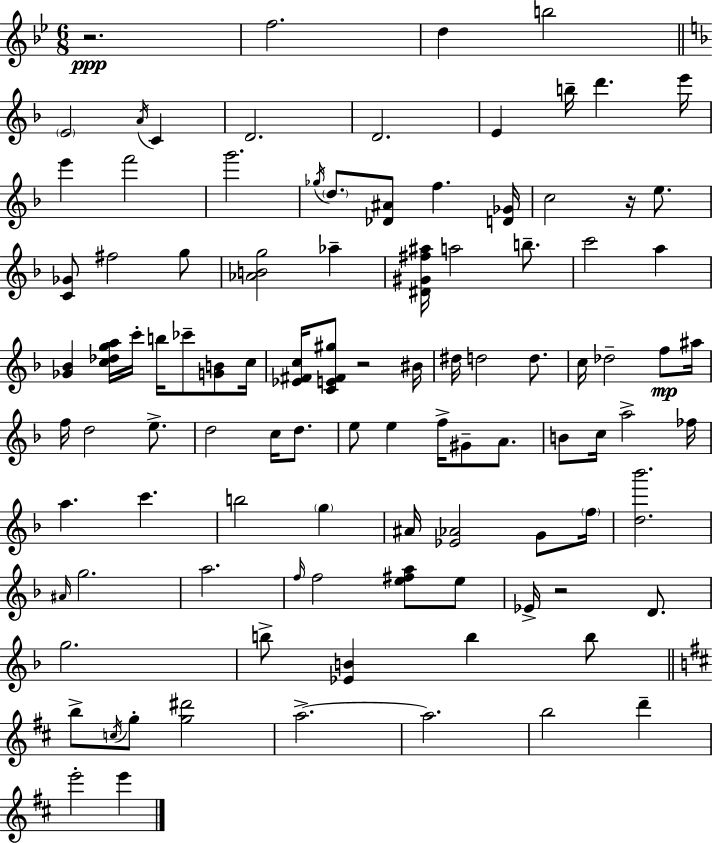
R/h. F5/h. D5/q B5/h E4/h {A4/s} C4/q D4/h. D4/h. E4/q B5/s D6/q. E6/s E6/q F6/h G6/h. {Gb5/s} D5/e. [Db4,A#4]/e F5/q. [D4,Gb4]/s C5/h R/s E5/e. [C4,Gb4]/e F#5/h G5/e [Ab4,B4,G5]/h Ab5/q [D#4,G#4,F#5,A#5]/s A5/h B5/e. C6/h A5/q [Gb4,Bb4]/q [C5,Db5,G5,A5]/s C6/s B5/s Cb6/e [G4,B4]/e C5/s [Eb4,F#4,C5]/s [C4,E4,F#4,G#5]/e R/h B#4/s D#5/s D5/h D5/e. C5/s Db5/h F5/e A#5/s F5/s D5/h E5/e. D5/h C5/s D5/e. E5/e E5/q F5/s G#4/e A4/e. B4/e C5/s A5/h Fb5/s A5/q. C6/q. B5/h G5/q A#4/s [Eb4,Ab4]/h G4/e F5/s [D5,Bb6]/h. {A#4/s} G5/h. A5/h. {F5/s} F5/h [E5,F#5,A5]/e E5/e Eb4/s R/h D4/e. G5/h. B5/e [Eb4,B4]/q B5/q B5/e B5/e {C5/s} G5/e [G5,D#6]/h A5/h. A5/h. B5/h D6/q E6/h E6/q